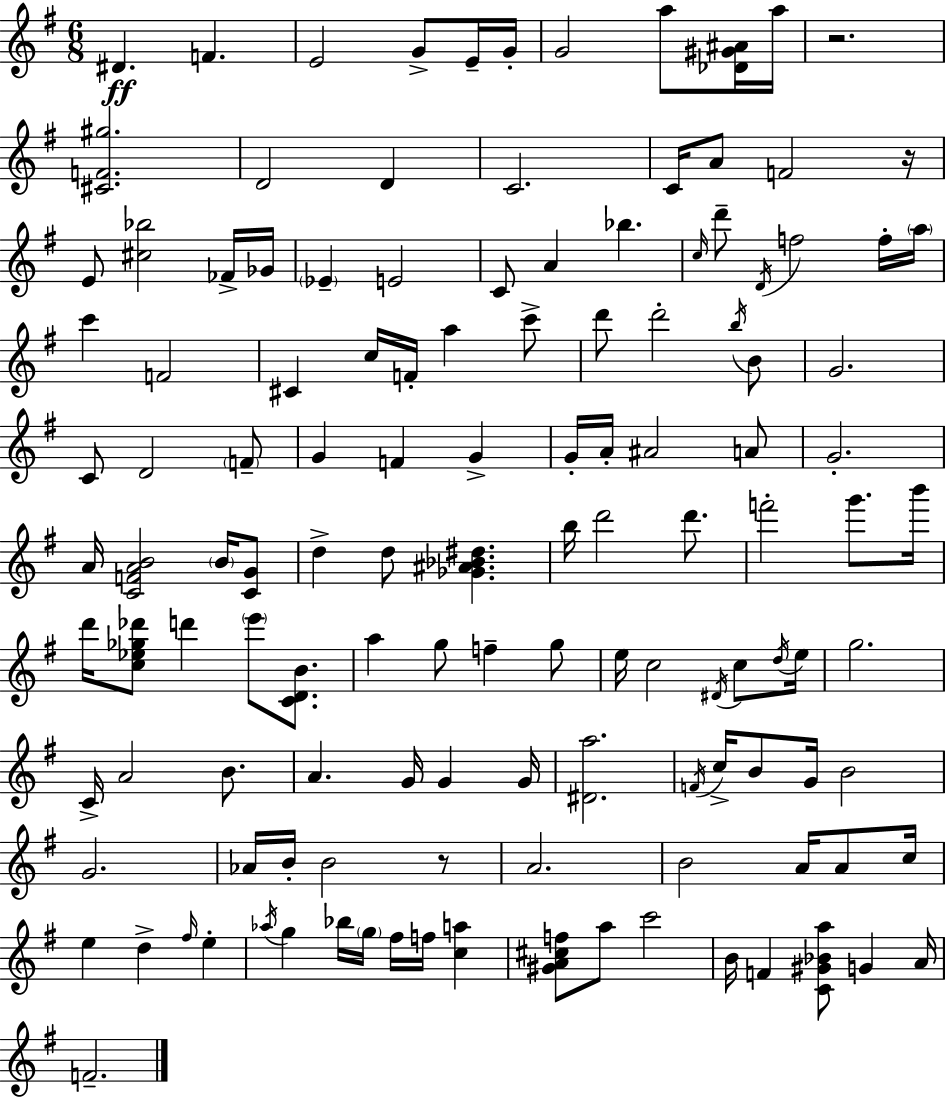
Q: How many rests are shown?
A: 3